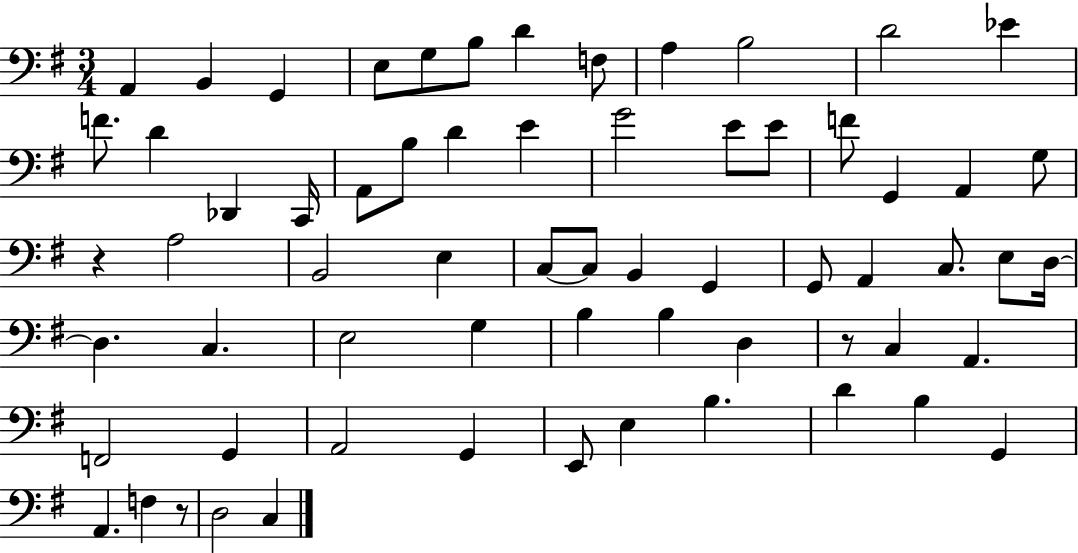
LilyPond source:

{
  \clef bass
  \numericTimeSignature
  \time 3/4
  \key g \major
  a,4 b,4 g,4 | e8 g8 b8 d'4 f8 | a4 b2 | d'2 ees'4 | \break f'8. d'4 des,4 c,16 | a,8 b8 d'4 e'4 | g'2 e'8 e'8 | f'8 g,4 a,4 g8 | \break r4 a2 | b,2 e4 | c8~ c8 b,4 g,4 | g,8 a,4 c8. e8 d16~ | \break d4. c4. | e2 g4 | b4 b4 d4 | r8 c4 a,4. | \break f,2 g,4 | a,2 g,4 | e,8 e4 b4. | d'4 b4 g,4 | \break a,4. f4 r8 | d2 c4 | \bar "|."
}